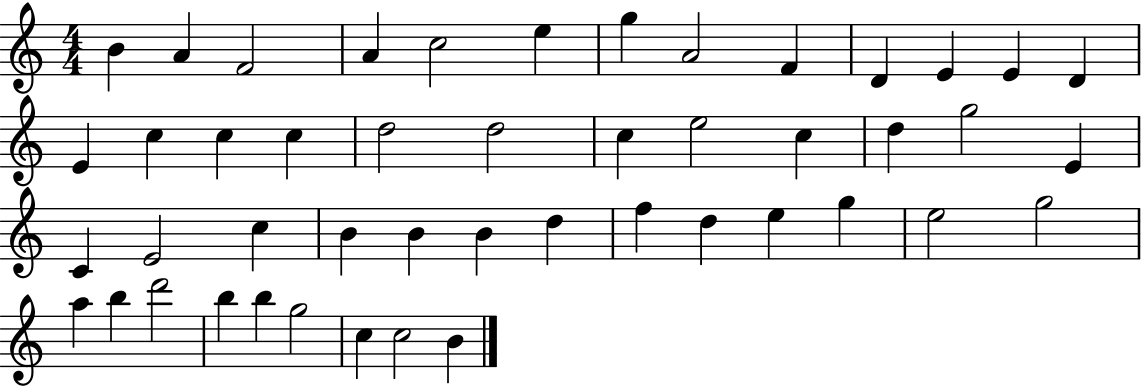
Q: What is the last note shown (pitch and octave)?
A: B4